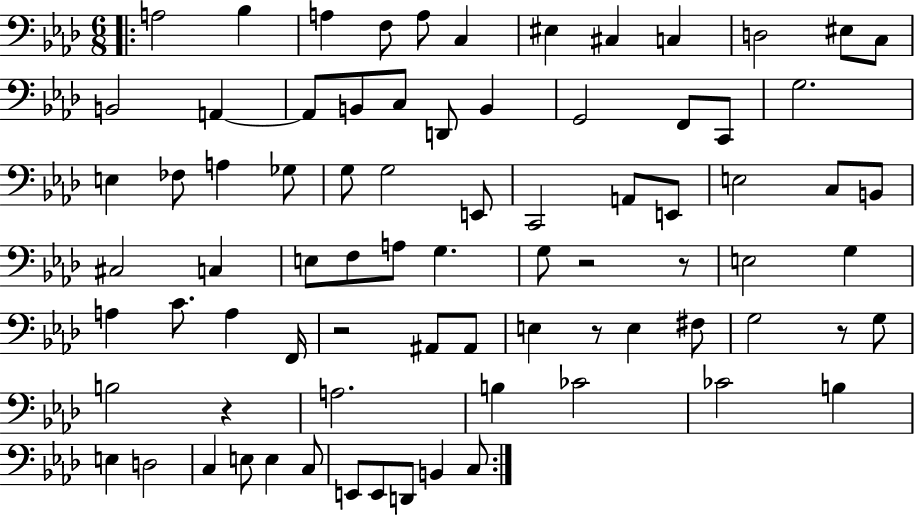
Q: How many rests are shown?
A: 6